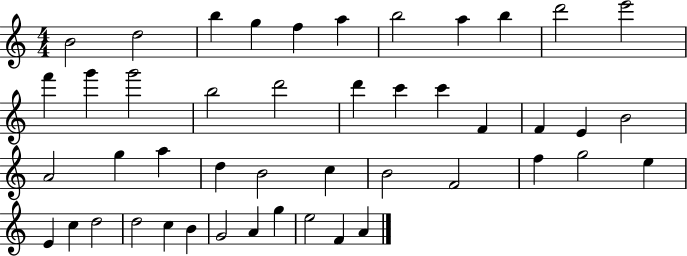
{
  \clef treble
  \numericTimeSignature
  \time 4/4
  \key c \major
  b'2 d''2 | b''4 g''4 f''4 a''4 | b''2 a''4 b''4 | d'''2 e'''2 | \break f'''4 g'''4 g'''2 | b''2 d'''2 | d'''4 c'''4 c'''4 f'4 | f'4 e'4 b'2 | \break a'2 g''4 a''4 | d''4 b'2 c''4 | b'2 f'2 | f''4 g''2 e''4 | \break e'4 c''4 d''2 | d''2 c''4 b'4 | g'2 a'4 g''4 | e''2 f'4 a'4 | \break \bar "|."
}